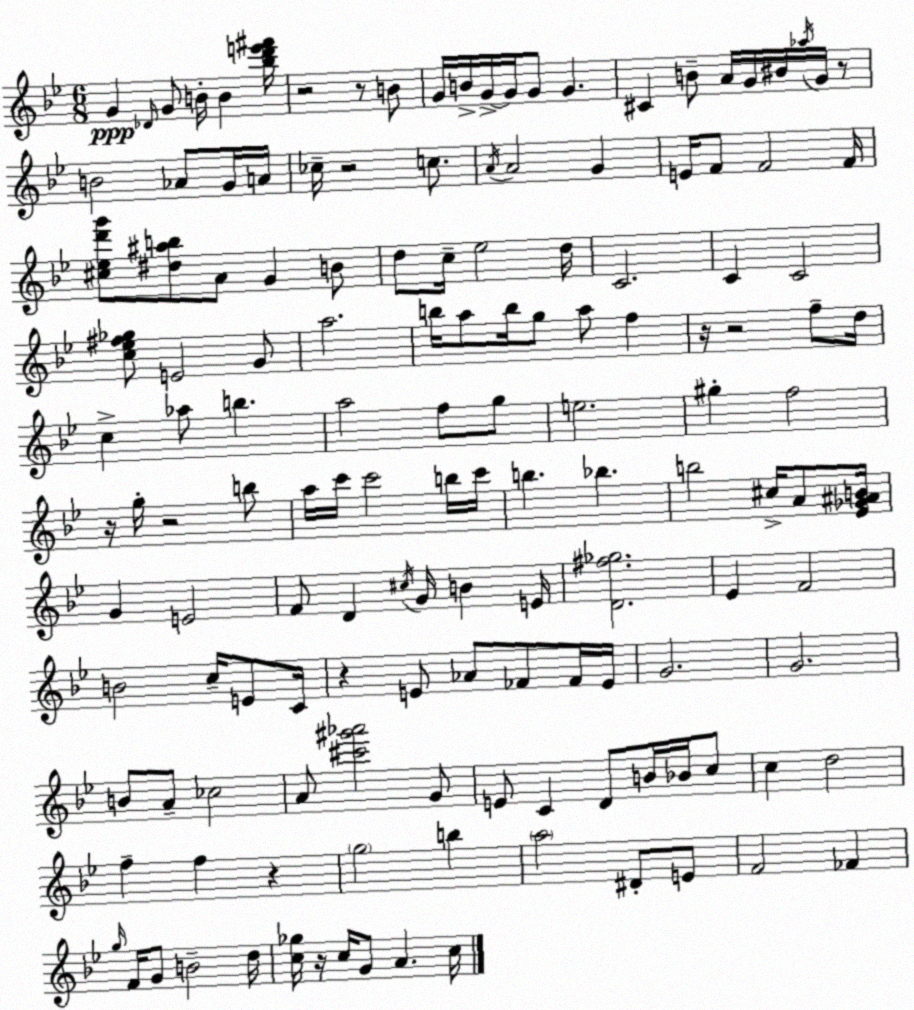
X:1
T:
M:6/8
L:1/8
K:Gm
!ppp!G2 {_D/2} G .=B/2 =B2 [_b=d'=e'^f']/2 | z4 z =B | G/2 !accent!=B/2 !accent!G/2- G/2 G G3 | ^C2 !tenuto!=B A/2 G/2 ^B/2 {/_a/2} G/2 z |
=B4 _A G/2 =A/2 | !tenuto!_c/2 z4 =c3/2 | {/A/2} A4 G2 | =E/2 F F4 F/2 |
[^ced'g'] [^d^a=b] =A G2 =B | d !tenuto!c/2 e4 d/2 | C6 | C2 C4 |
[ce^f_g] =E4 =G | a6 | =b/2 a =b/2 g a f2 | z/2 z4 !tenuto!f d/2 |
!accent!c2 _a =b3 | a4 f g | =e6 | .^g2 f4 |
z/2 .g/2 z4 =b | a/2 c'/2 c'4 =b/2 c'/2 | =b3 _b3 | =b4 !accent!^c/2 A [E_G^A=B]/2 |
G2 =E4 | F D2 {/^c/2} G/2 =B2 =E/2 | [D^f_g]6 | E2 F4 |
=B4 !tenuto!c/2 =E C/2 | z2 =E _A _F _F/2 =E/2 | G6 | G6 |
=B !tenuto!A _c4 | A [^c'^g'_a']4 =G | =E C2 D =B/2 _B/2 c | c2 d4 |
!tenuto!f2 f2 z2 | g4 =b2 | a4 .^D =E | F4 _F2 |
{g/2} F/2 G !tenuto!=B4 d/2 | [c_g]/2 z/2 c/2 =G A3 c/2 |]